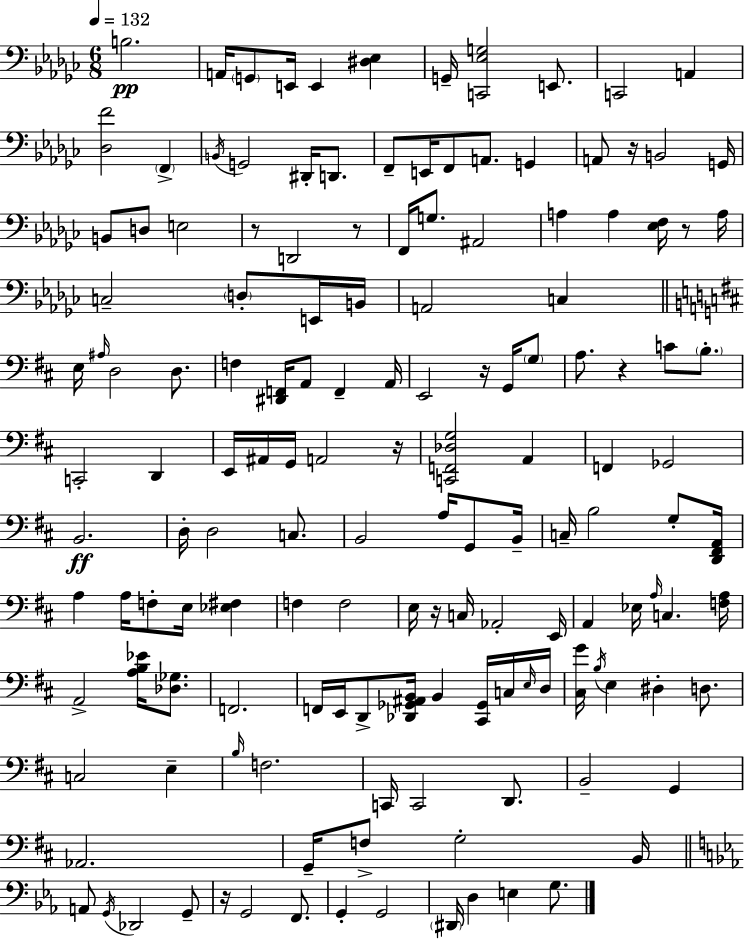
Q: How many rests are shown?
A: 9